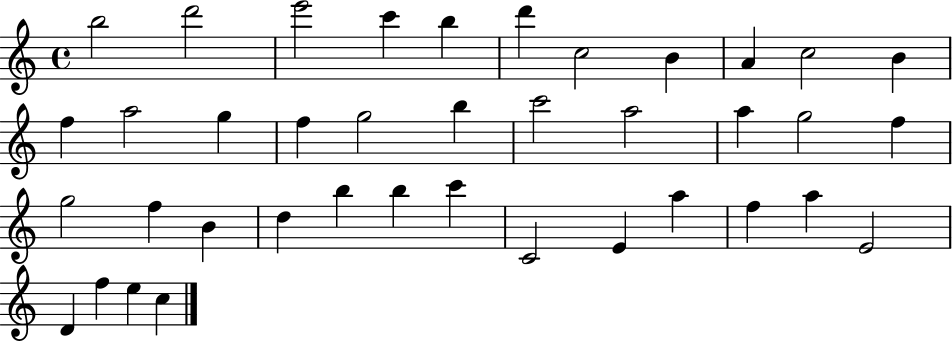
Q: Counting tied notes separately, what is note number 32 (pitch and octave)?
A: A5